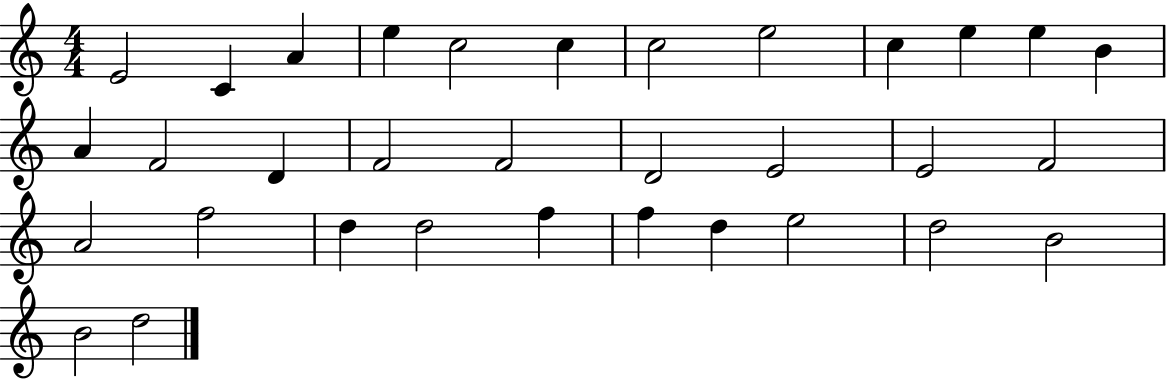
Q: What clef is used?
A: treble